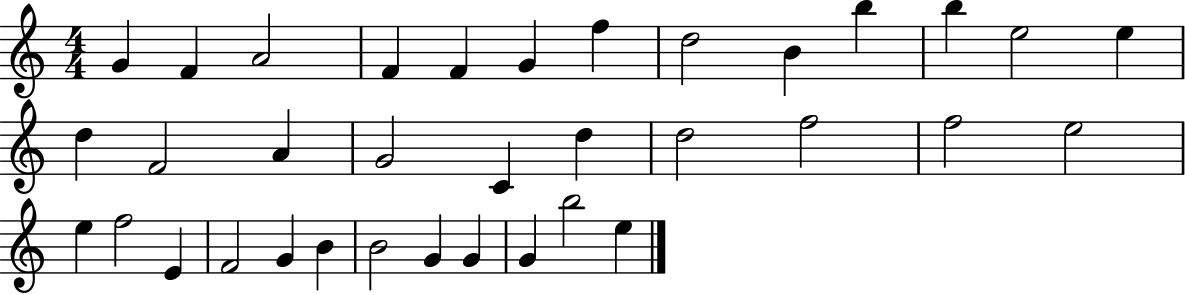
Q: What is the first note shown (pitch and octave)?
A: G4